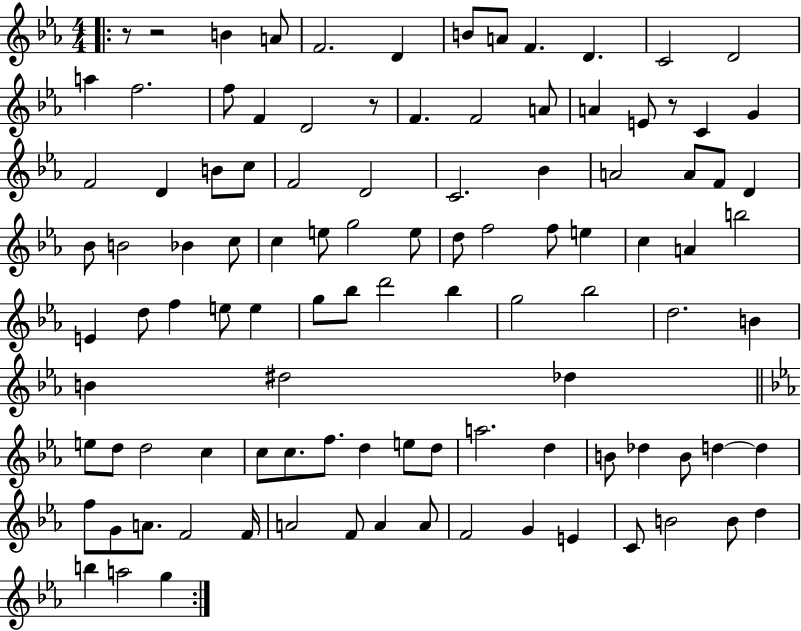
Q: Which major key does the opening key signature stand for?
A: Eb major